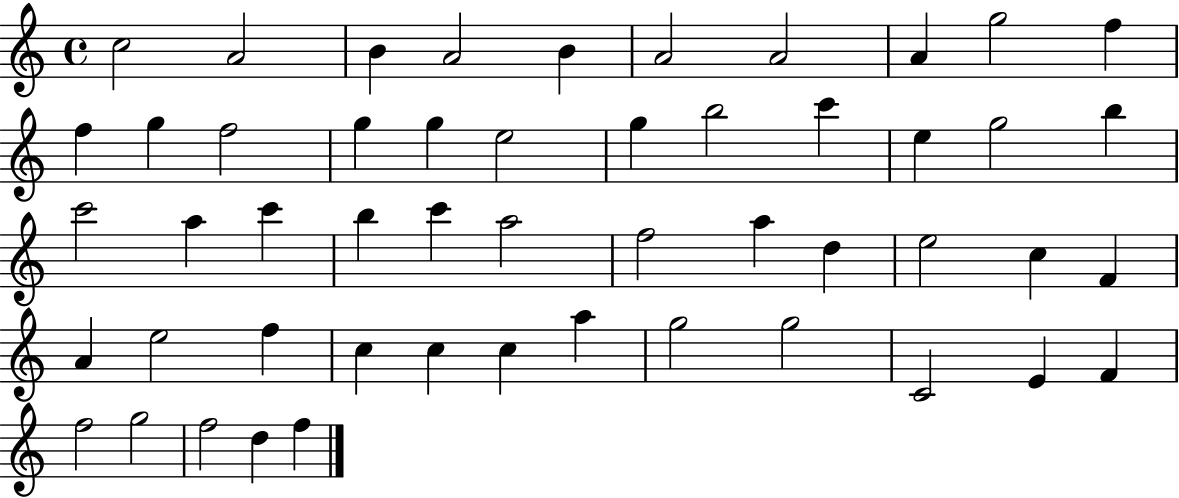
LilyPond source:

{
  \clef treble
  \time 4/4
  \defaultTimeSignature
  \key c \major
  c''2 a'2 | b'4 a'2 b'4 | a'2 a'2 | a'4 g''2 f''4 | \break f''4 g''4 f''2 | g''4 g''4 e''2 | g''4 b''2 c'''4 | e''4 g''2 b''4 | \break c'''2 a''4 c'''4 | b''4 c'''4 a''2 | f''2 a''4 d''4 | e''2 c''4 f'4 | \break a'4 e''2 f''4 | c''4 c''4 c''4 a''4 | g''2 g''2 | c'2 e'4 f'4 | \break f''2 g''2 | f''2 d''4 f''4 | \bar "|."
}